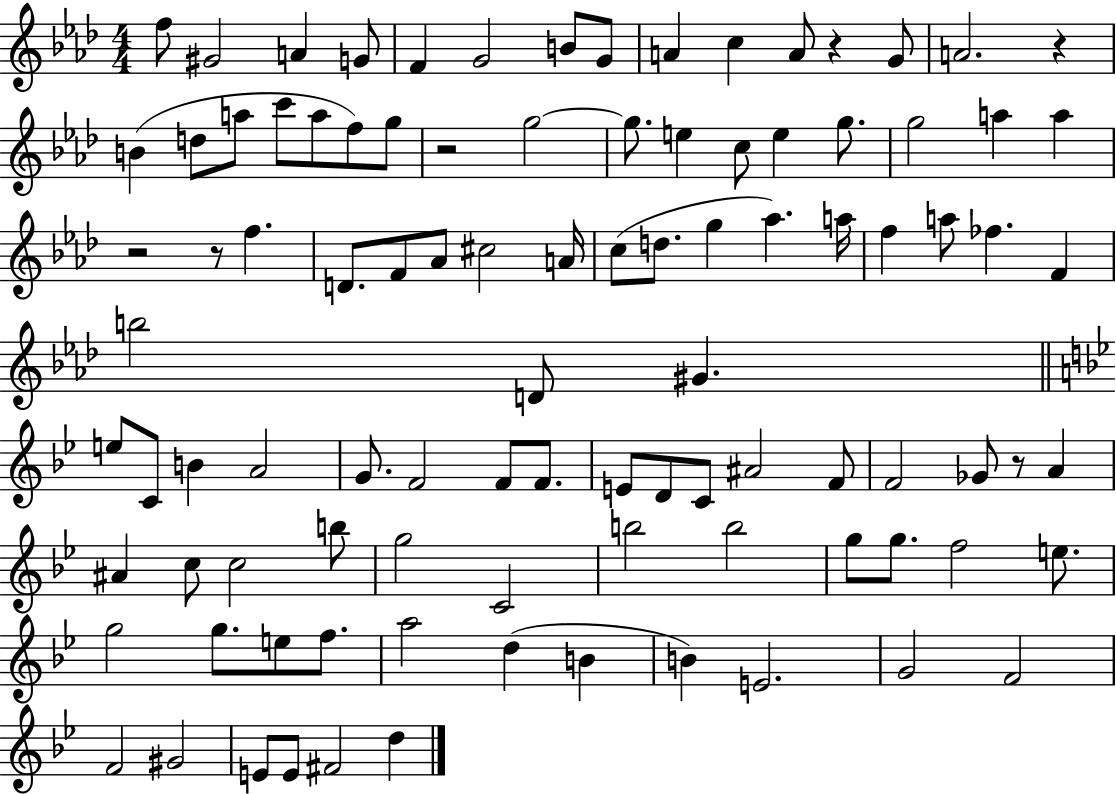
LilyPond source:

{
  \clef treble
  \numericTimeSignature
  \time 4/4
  \key aes \major
  f''8 gis'2 a'4 g'8 | f'4 g'2 b'8 g'8 | a'4 c''4 a'8 r4 g'8 | a'2. r4 | \break b'4( d''8 a''8 c'''8 a''8 f''8) g''8 | r2 g''2~ | g''8. e''4 c''8 e''4 g''8. | g''2 a''4 a''4 | \break r2 r8 f''4. | d'8. f'8 aes'8 cis''2 a'16 | c''8( d''8. g''4 aes''4.) a''16 | f''4 a''8 fes''4. f'4 | \break b''2 d'8 gis'4. | \bar "||" \break \key bes \major e''8 c'8 b'4 a'2 | g'8. f'2 f'8 f'8. | e'8 d'8 c'8 ais'2 f'8 | f'2 ges'8 r8 a'4 | \break ais'4 c''8 c''2 b''8 | g''2 c'2 | b''2 b''2 | g''8 g''8. f''2 e''8. | \break g''2 g''8. e''8 f''8. | a''2 d''4( b'4 | b'4) e'2. | g'2 f'2 | \break f'2 gis'2 | e'8 e'8 fis'2 d''4 | \bar "|."
}